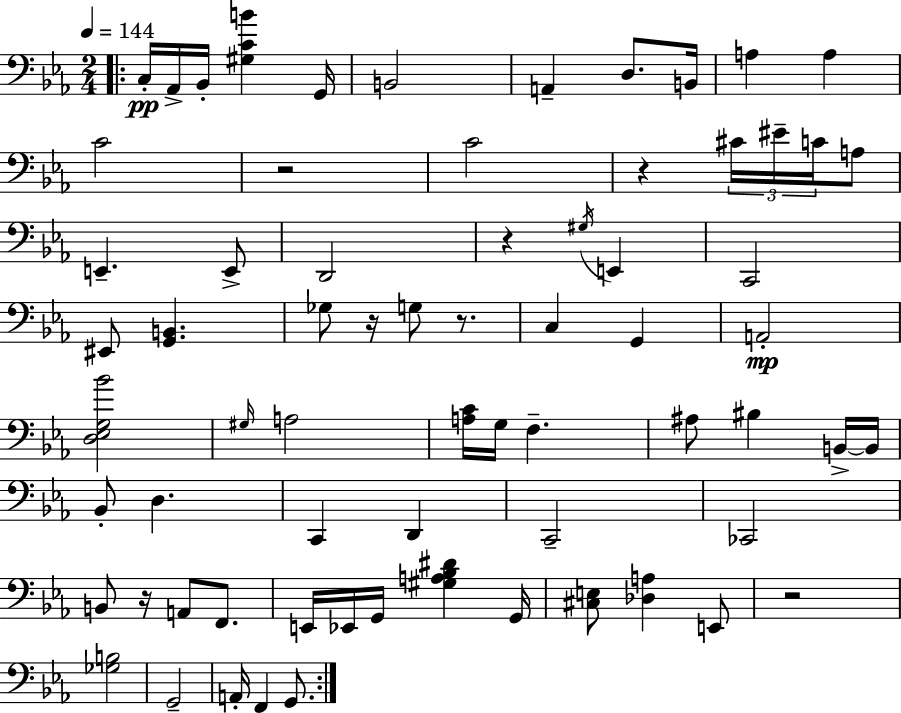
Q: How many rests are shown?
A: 7